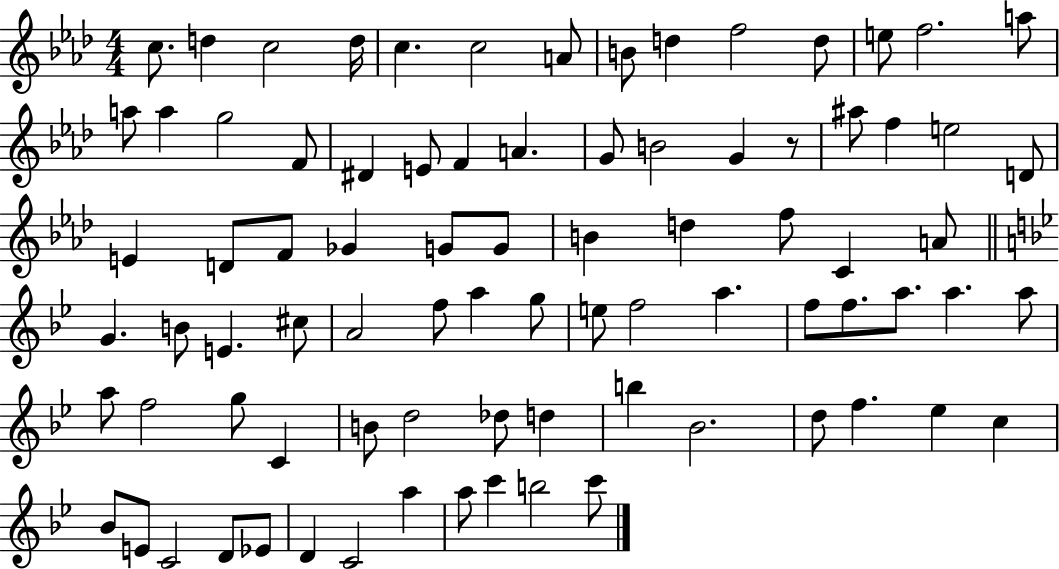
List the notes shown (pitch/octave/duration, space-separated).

C5/e. D5/q C5/h D5/s C5/q. C5/h A4/e B4/e D5/q F5/h D5/e E5/e F5/h. A5/e A5/e A5/q G5/h F4/e D#4/q E4/e F4/q A4/q. G4/e B4/h G4/q R/e A#5/e F5/q E5/h D4/e E4/q D4/e F4/e Gb4/q G4/e G4/e B4/q D5/q F5/e C4/q A4/e G4/q. B4/e E4/q. C#5/e A4/h F5/e A5/q G5/e E5/e F5/h A5/q. F5/e F5/e. A5/e. A5/q. A5/e A5/e F5/h G5/e C4/q B4/e D5/h Db5/e D5/q B5/q Bb4/h. D5/e F5/q. Eb5/q C5/q Bb4/e E4/e C4/h D4/e Eb4/e D4/q C4/h A5/q A5/e C6/q B5/h C6/e